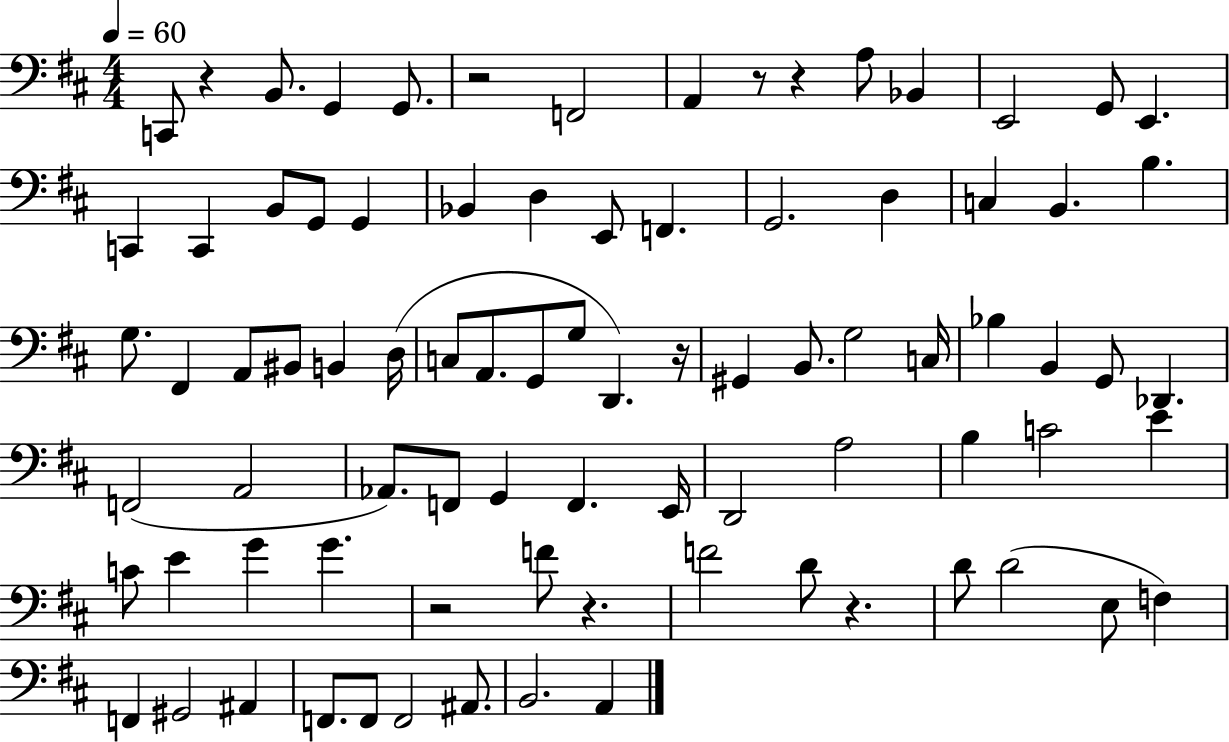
{
  \clef bass
  \numericTimeSignature
  \time 4/4
  \key d \major
  \tempo 4 = 60
  c,8 r4 b,8. g,4 g,8. | r2 f,2 | a,4 r8 r4 a8 bes,4 | e,2 g,8 e,4. | \break c,4 c,4 b,8 g,8 g,4 | bes,4 d4 e,8 f,4. | g,2. d4 | c4 b,4. b4. | \break g8. fis,4 a,8 bis,8 b,4 d16( | c8 a,8. g,8 g8 d,4.) r16 | gis,4 b,8. g2 c16 | bes4 b,4 g,8 des,4. | \break f,2( a,2 | aes,8.) f,8 g,4 f,4. e,16 | d,2 a2 | b4 c'2 e'4 | \break c'8 e'4 g'4 g'4. | r2 f'8 r4. | f'2 d'8 r4. | d'8 d'2( e8 f4) | \break f,4 gis,2 ais,4 | f,8. f,8 f,2 ais,8. | b,2. a,4 | \bar "|."
}